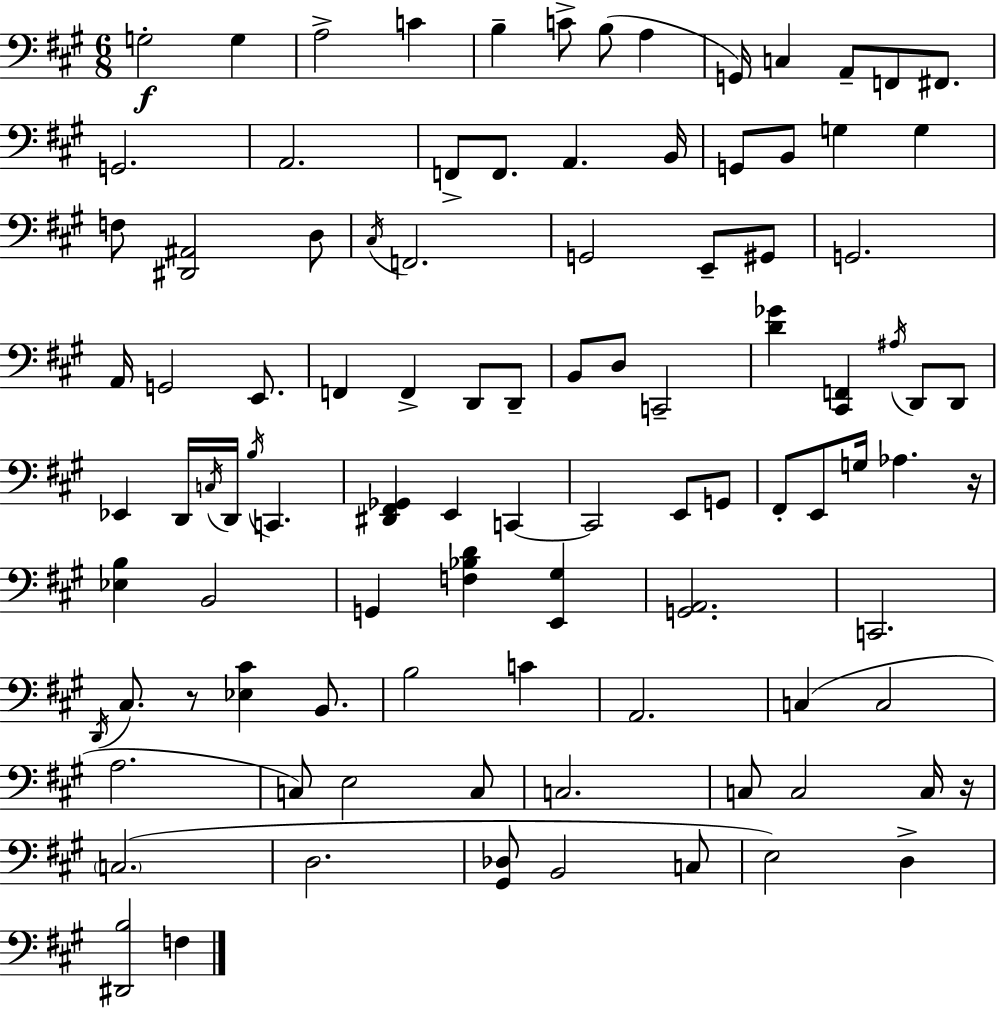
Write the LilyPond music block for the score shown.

{
  \clef bass
  \numericTimeSignature
  \time 6/8
  \key a \major
  g2-.\f g4 | a2-> c'4 | b4-- c'8-> b8( a4 | g,16) c4 a,8-- f,8 fis,8. | \break g,2. | a,2. | f,8-> f,8. a,4. b,16 | g,8 b,8 g4 g4 | \break f8 <dis, ais,>2 d8 | \acciaccatura { cis16 } f,2. | g,2 e,8-- gis,8 | g,2. | \break a,16 g,2 e,8. | f,4 f,4-> d,8 d,8-- | b,8 d8 c,2-- | <d' ges'>4 <cis, f,>4 \acciaccatura { ais16 } d,8 d,8 | \break ees,4 d,16 \acciaccatura { c16 } d,16 \acciaccatura { b16 } c,4. | <dis, fis, ges,>4 e,4 c,4~ | c,2 e,8 g,8 | fis,8-. e,8 g16 aes4. r16 | \break <ees b>4 b,2 | g,4 <f bes d'>4 <e, gis>4 | <g, a,>2. | c,2. | \break \acciaccatura { d,16 } cis8. r8 <ees cis'>4 b,8. | b2 c'4 | a,2. | c4( c2 | \break a2. | c8) e2 c8 | c2. | c8 c2 c16 r16 | \break \parenthesize c2.( | d2. | <gis, des>8 b,2 c8 | e2) d4-> | \break <dis, b>2 f4 | \bar "|."
}